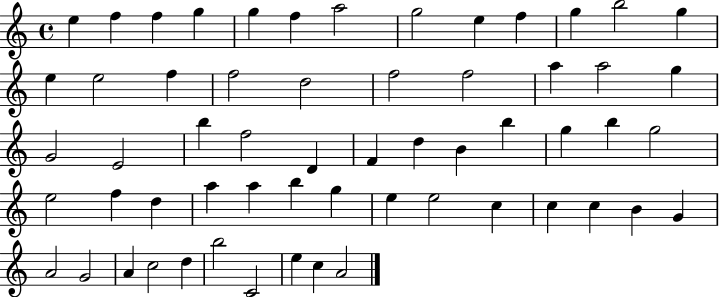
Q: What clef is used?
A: treble